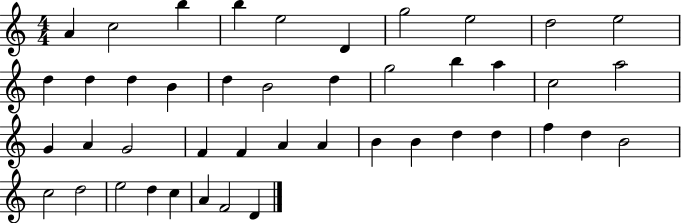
X:1
T:
M:4/4
L:1/8
K:C
A2 c4 b2 | b2 e4 D2 | g4 e4 | d4 e4 |
d2 d2 d2 B2 | d2 B4 d2 | g4 b2 a2 | c4 a4 |
G2 A2 G4 | F2 F2 A2 A2 | B2 B2 d2 d2 | f2 d2 B4 |
c4 d4 | e4 d2 c2 | A2 F4 D2 |]